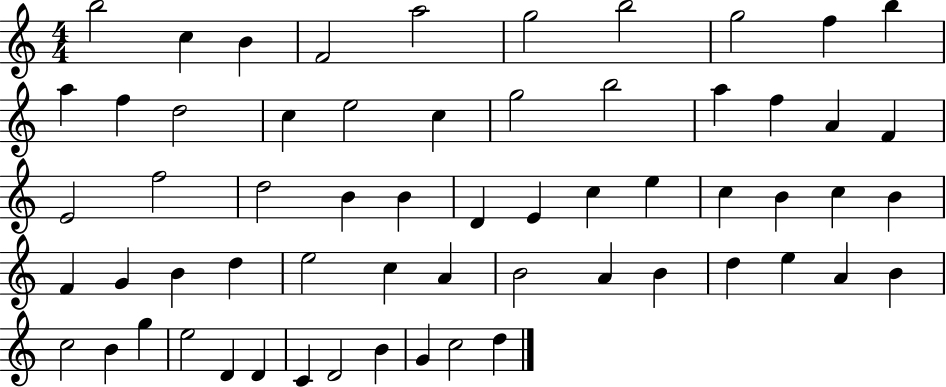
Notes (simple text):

B5/h C5/q B4/q F4/h A5/h G5/h B5/h G5/h F5/q B5/q A5/q F5/q D5/h C5/q E5/h C5/q G5/h B5/h A5/q F5/q A4/q F4/q E4/h F5/h D5/h B4/q B4/q D4/q E4/q C5/q E5/q C5/q B4/q C5/q B4/q F4/q G4/q B4/q D5/q E5/h C5/q A4/q B4/h A4/q B4/q D5/q E5/q A4/q B4/q C5/h B4/q G5/q E5/h D4/q D4/q C4/q D4/h B4/q G4/q C5/h D5/q